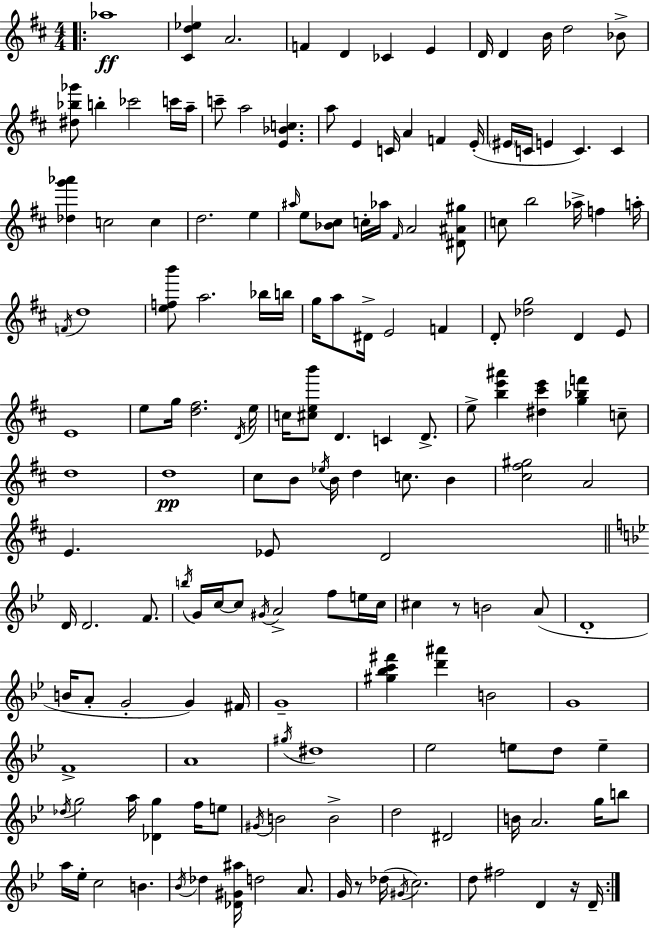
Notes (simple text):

Ab5/w [C#4,D5,Eb5]/q A4/h. F4/q D4/q Cb4/q E4/q D4/s D4/q B4/s D5/h Bb4/e [D#5,Bb5,Gb6]/e B5/q Cb6/h C6/s A5/s C6/e A5/h [E4,Bb4,C5]/q. A5/e E4/q C4/s A4/q F4/q E4/s E#4/s C4/s E4/q C4/q. C4/q [Db5,G6,Ab6]/q C5/h C5/q D5/h. E5/q {A#5/s} E5/e [Bb4,C#5]/e C5/s Ab5/s {F#4/s} A4/h [D#4,A#4,G#5]/e C5/e B5/h Ab5/s F5/q A5/s {F4/s} D5/w [E5,F5,B6]/e A5/h. Bb5/s B5/s G5/s A5/e D#4/s E4/h F4/q D4/e [Db5,G5]/h D4/q E4/e E4/w E5/e G5/s [D5,F#5]/h. {D4/s} E5/s C5/s [C#5,E5,B6]/e D4/q. C4/q D4/e. E5/e [B5,E6,A#6]/q [D#5,C#6,E6]/q [G5,Bb5,F6]/q C5/e D5/w D5/w C#5/e B4/e {Eb5/s} B4/s D5/q C5/e. B4/q [C#5,F#5,G#5]/h A4/h E4/q. Eb4/e D4/h D4/s D4/h. F4/e. {B5/s} G4/s C5/s C5/e {G#4/s} A4/h F5/e E5/s C5/s C#5/q R/e B4/h A4/e D4/w B4/s A4/e G4/h G4/q F#4/s G4/w [G#5,Bb5,C6,F#6]/q [D6,A#6]/q B4/h G4/w F4/w A4/w {G#5/s} D#5/w Eb5/h E5/e D5/e E5/q {Db5/s} G5/h A5/s [Db4,G5]/q F5/s E5/e {G#4/s} B4/h B4/h D5/h D#4/h B4/s A4/h. G5/s B5/e A5/s Eb5/s C5/h B4/q. {Bb4/s} Db5/q [Db4,G#4,A#5]/s D5/h A4/e. G4/s R/e Db5/s {G#4/s} C5/h. D5/e F#5/h D4/q R/s D4/s